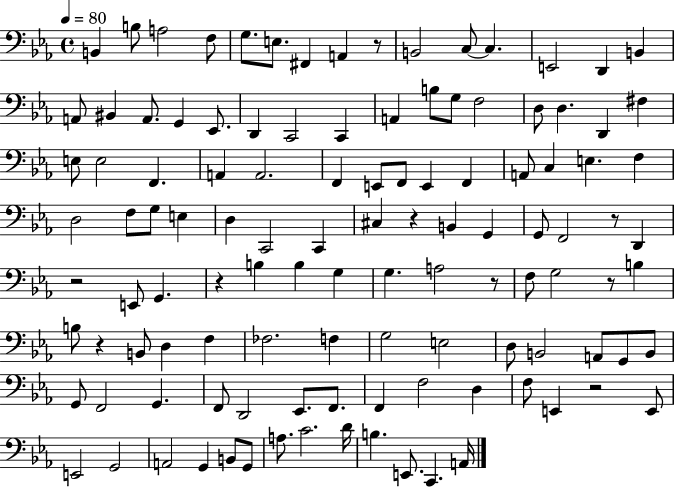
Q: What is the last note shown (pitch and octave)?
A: A2